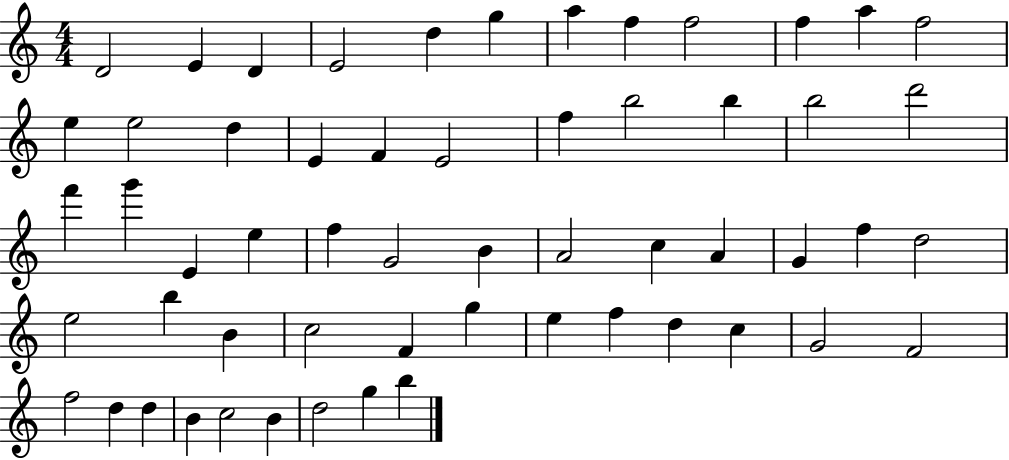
{
  \clef treble
  \numericTimeSignature
  \time 4/4
  \key c \major
  d'2 e'4 d'4 | e'2 d''4 g''4 | a''4 f''4 f''2 | f''4 a''4 f''2 | \break e''4 e''2 d''4 | e'4 f'4 e'2 | f''4 b''2 b''4 | b''2 d'''2 | \break f'''4 g'''4 e'4 e''4 | f''4 g'2 b'4 | a'2 c''4 a'4 | g'4 f''4 d''2 | \break e''2 b''4 b'4 | c''2 f'4 g''4 | e''4 f''4 d''4 c''4 | g'2 f'2 | \break f''2 d''4 d''4 | b'4 c''2 b'4 | d''2 g''4 b''4 | \bar "|."
}